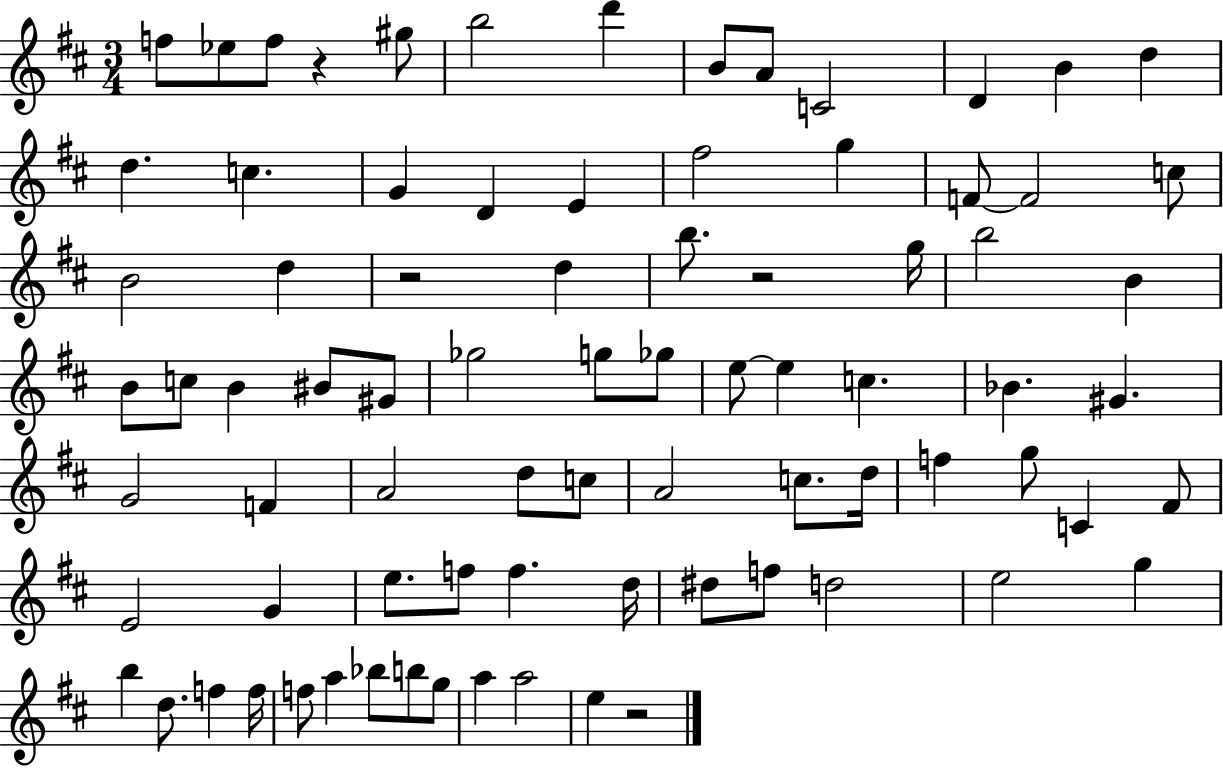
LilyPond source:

{
  \clef treble
  \numericTimeSignature
  \time 3/4
  \key d \major
  f''8 ees''8 f''8 r4 gis''8 | b''2 d'''4 | b'8 a'8 c'2 | d'4 b'4 d''4 | \break d''4. c''4. | g'4 d'4 e'4 | fis''2 g''4 | f'8~ f'2 c''8 | \break b'2 d''4 | r2 d''4 | b''8. r2 g''16 | b''2 b'4 | \break b'8 c''8 b'4 bis'8 gis'8 | ges''2 g''8 ges''8 | e''8~ e''4 c''4. | bes'4. gis'4. | \break g'2 f'4 | a'2 d''8 c''8 | a'2 c''8. d''16 | f''4 g''8 c'4 fis'8 | \break e'2 g'4 | e''8. f''8 f''4. d''16 | dis''8 f''8 d''2 | e''2 g''4 | \break b''4 d''8. f''4 f''16 | f''8 a''4 bes''8 b''8 g''8 | a''4 a''2 | e''4 r2 | \break \bar "|."
}